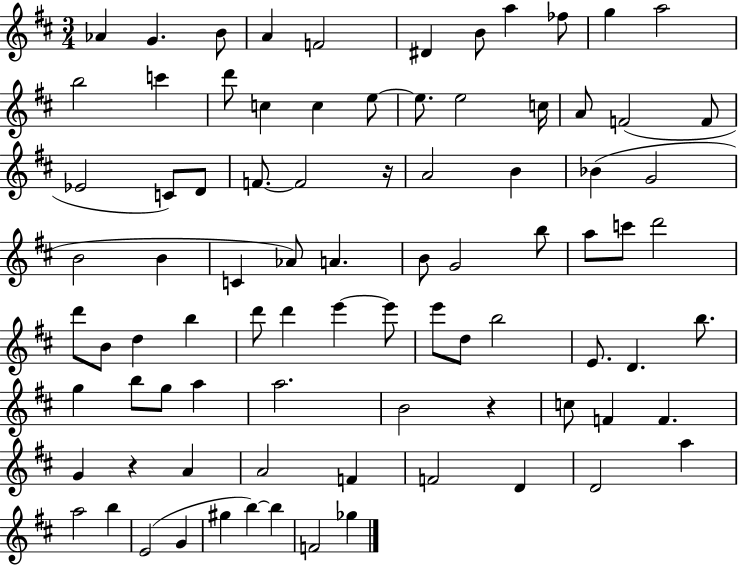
{
  \clef treble
  \numericTimeSignature
  \time 3/4
  \key d \major
  aes'4 g'4. b'8 | a'4 f'2 | dis'4 b'8 a''4 fes''8 | g''4 a''2 | \break b''2 c'''4 | d'''8 c''4 c''4 e''8~ | e''8. e''2 c''16 | a'8 f'2( f'8 | \break ees'2 c'8) d'8 | f'8.~ f'2 r16 | a'2 b'4 | bes'4( g'2 | \break b'2 b'4 | c'4 aes'8) a'4. | b'8 g'2 b''8 | a''8 c'''8 d'''2 | \break d'''8 b'8 d''4 b''4 | d'''8 d'''4 e'''4~ e'''8 | e'''8 d''8 b''2 | e'8. d'4. b''8. | \break g''4 b''8 g''8 a''4 | a''2. | b'2 r4 | c''8 f'4 f'4. | \break g'4 r4 a'4 | a'2 f'4 | f'2 d'4 | d'2 a''4 | \break a''2 b''4 | e'2( g'4 | gis''4 b''4~) b''4 | f'2 ges''4 | \break \bar "|."
}